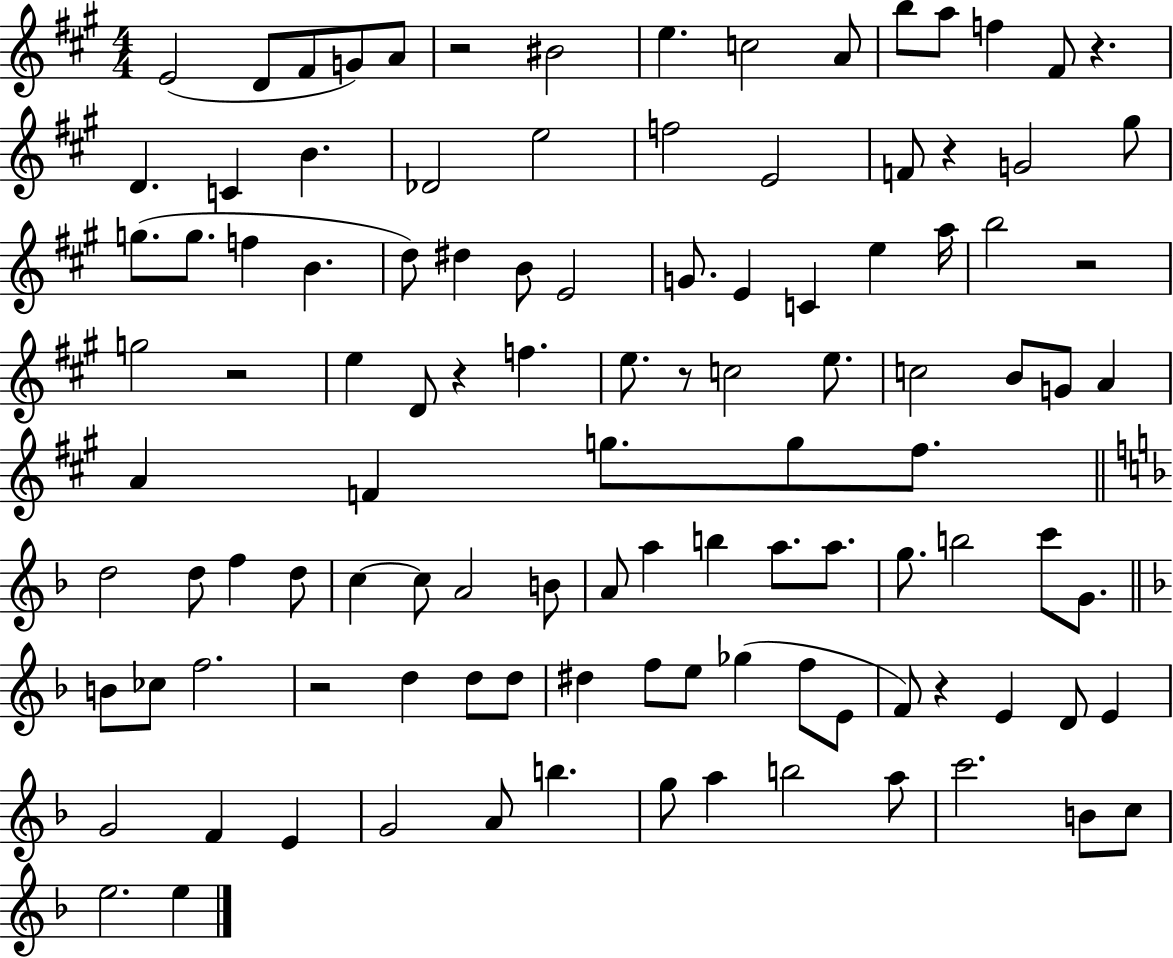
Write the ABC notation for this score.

X:1
T:
M:4/4
L:1/8
K:A
(E4 D F =G) A | z4 ^B4 | e3 =c4 A | b a =f2 ^F z3 |
D3 =C2 B3 | _D4 e4 | =f4 E4 | =F z2 =G4 ^g |
(=g3/2 =g3/2 =f2 B3 | d) ^d2 B E4 | =G3/2 E2 =C2 e2 a/2 | b4 z4 |
=g4 z4 | e2 D z2 =f3 | e3/2 z =c4 e3/2 | =c4 B =G A2 |
A2 =F2 =g3/2 =g ^f3/2 ||
K:F
d4 d f2 d | c2- c A4 =B | A a2 =b2 a3/2 a3/2 | g3/2 =b4 c' G3/2 ||
K:Dm
=B _c f6 | z4 d2 d d | ^d2 f e (_g2 f E | F) z2 E2 D E2 |
G4 F2 E2 | G4 A =b3 | g a2 =b4 a | c'6 =B c |
e6 e2 |]